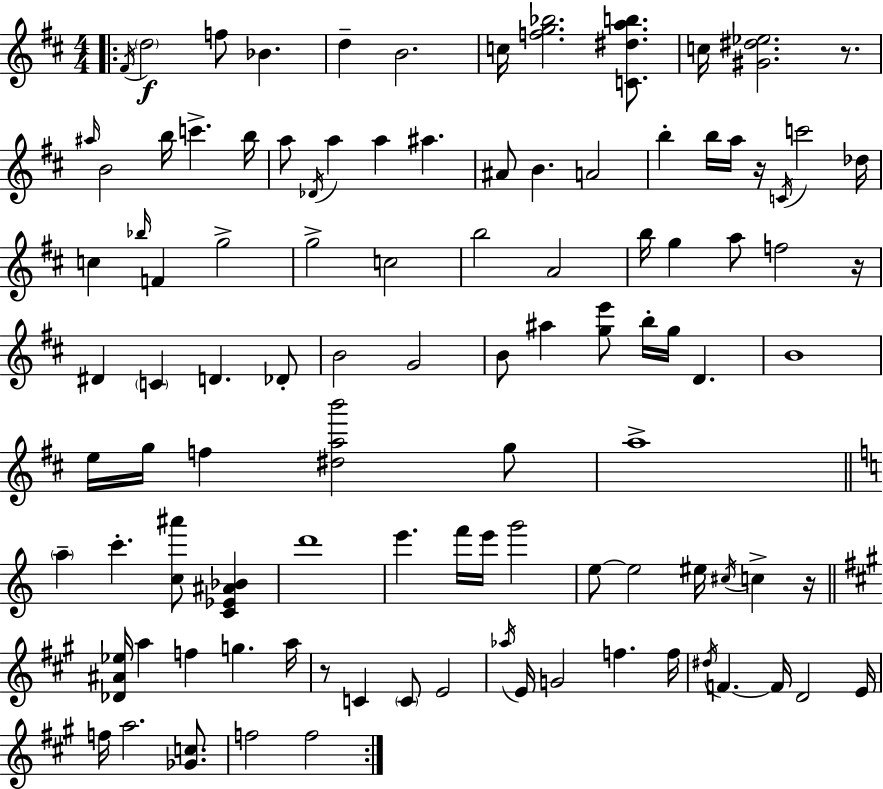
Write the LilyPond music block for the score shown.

{
  \clef treble
  \numericTimeSignature
  \time 4/4
  \key d \major
  \repeat volta 2 { \bar ".|:" \acciaccatura { fis'16 }\f \parenthesize d''2 f''8 bes'4. | d''4-- b'2. | c''16 <f'' g'' bes''>2. <c' dis'' a'' b''>8. | c''16 <gis' dis'' ees''>2. r8. | \break \grace { ais''16 } b'2 b''16 c'''4.-> b''16 | a''8 \acciaccatura { des'16 } a''4 a''4 ais''4. | ais'8 b'4. a'2 | b''4-. b''16 a''16 r16 \acciaccatura { c'16 } c'''2 des''16 | \break c''4 \grace { bes''16 } f'4 g''2-> | g''2-> c''2 | b''2 a'2 | b''16 g''4 a''8 f''2 r16 | \break dis'4 \parenthesize c'4 d'4. des'8-. | b'2 g'2 | b'8 ais''4 <g'' e'''>8 b''16-. g''16 d'4. | b'1 | \break e''16 g''16 f''4 <dis'' a'' b'''>2 g''8 | a''1-> | \bar "||" \break \key c \major \parenthesize a''4-- c'''4.-. <c'' ais'''>8 <c' ees' ais' bes'>4 | d'''1 | e'''4. f'''16 e'''16 g'''2 | e''8~ e''2 eis''16 \acciaccatura { cis''16 } c''4-> r16 | \break \bar "||" \break \key a \major <des' ais' ees''>16 a''4 f''4 g''4. a''16 | r8 c'4 \parenthesize c'8 e'2 | \acciaccatura { aes''16 } e'16 g'2 f''4. f''16 | \acciaccatura { dis''16 } f'4.~ f'16 d'2 e'16 | \break f''16 a''2. <ges' c''>8. | f''2 f''2 | }
}